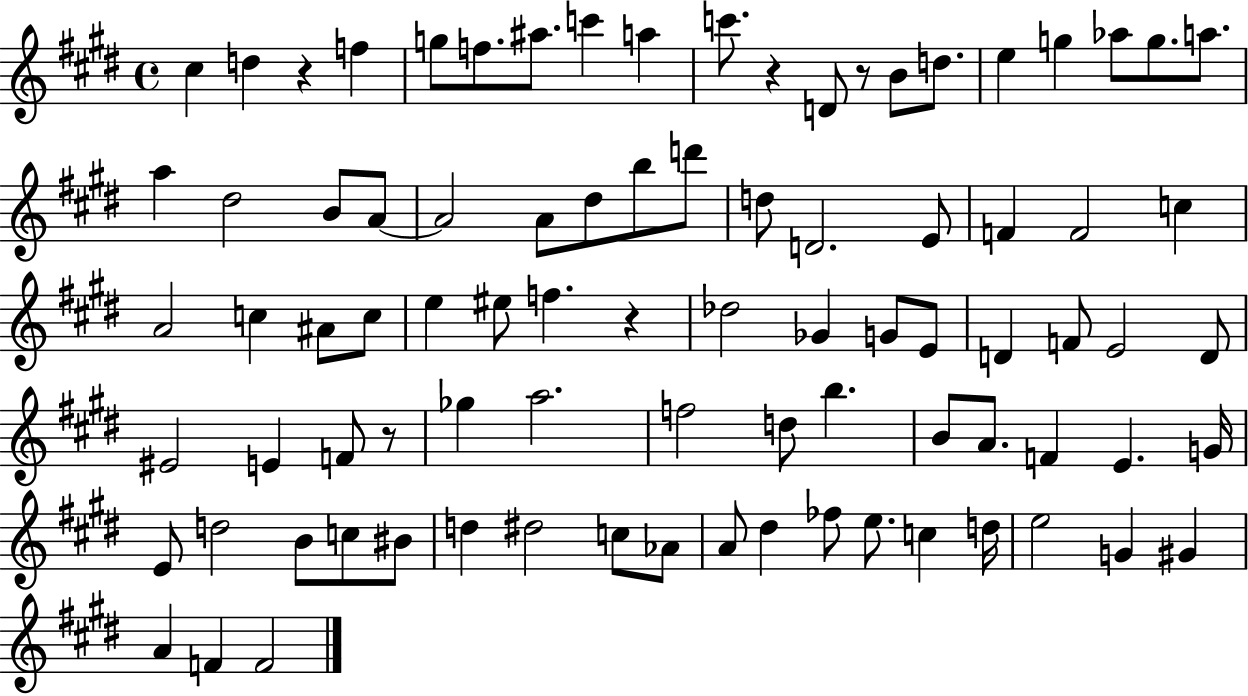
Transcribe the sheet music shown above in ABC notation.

X:1
T:
M:C
L:1/8
K:E
c2 =d2 z2 =f2 | =g =f3/2 ^a3/2 =c'2 =a2 | =c'3/2 z2 =D z B =d3/2 | e2 =g2 _a =g3/2 =a3/2 |
a2 d4 B A- | A4 A d b =d' | =d =D6 E | =F2 =F4 =c2 |
A4 =c2 ^A =c | e2 ^e =f3 z2 | _d4 _G2 =G E | =D2 =F E4 =D |
^E4 =E2 =F z | _g2 a6 | =f4 =d b3 | B A3/2 =F2 E3 =G/2 |
E =d4 B =c ^B | =d2 ^d4 =c _A | A d2 _f e3/2 =c2 =d/2 | e4 =G2 ^G2 |
A2 =F2 =F4 |]